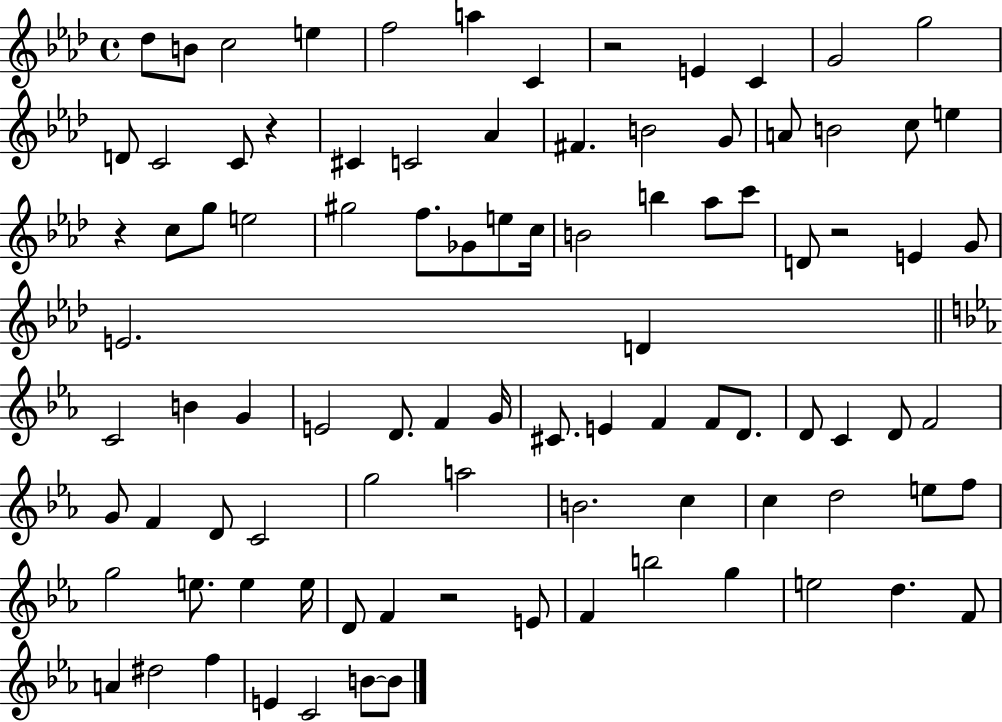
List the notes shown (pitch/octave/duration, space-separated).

Db5/e B4/e C5/h E5/q F5/h A5/q C4/q R/h E4/q C4/q G4/h G5/h D4/e C4/h C4/e R/q C#4/q C4/h Ab4/q F#4/q. B4/h G4/e A4/e B4/h C5/e E5/q R/q C5/e G5/e E5/h G#5/h F5/e. Gb4/e E5/e C5/s B4/h B5/q Ab5/e C6/e D4/e R/h E4/q G4/e E4/h. D4/q C4/h B4/q G4/q E4/h D4/e. F4/q G4/s C#4/e. E4/q F4/q F4/e D4/e. D4/e C4/q D4/e F4/h G4/e F4/q D4/e C4/h G5/h A5/h B4/h. C5/q C5/q D5/h E5/e F5/e G5/h E5/e. E5/q E5/s D4/e F4/q R/h E4/e F4/q B5/h G5/q E5/h D5/q. F4/e A4/q D#5/h F5/q E4/q C4/h B4/e B4/e